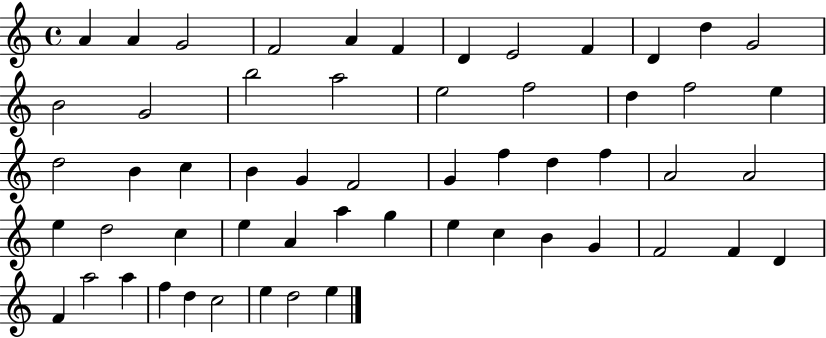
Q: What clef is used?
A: treble